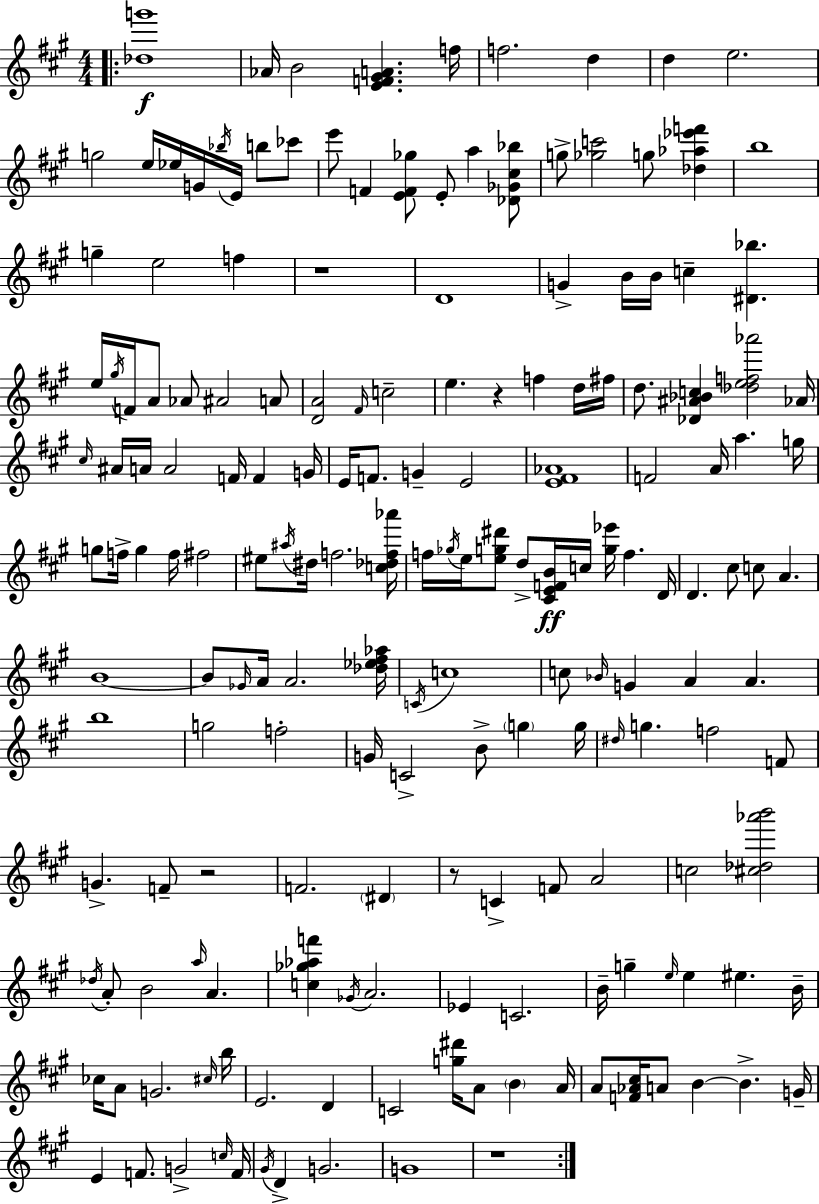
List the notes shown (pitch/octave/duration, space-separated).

[Db5,G6]/w Ab4/s B4/h [E4,F4,G#4,A4]/q. F5/s F5/h. D5/q D5/q E5/h. G5/h E5/s Eb5/s G4/s {Bb5/s} E4/s B5/e Cb6/e E6/e F4/q [E4,F4,Gb5]/e E4/e A5/q [Db4,Gb4,C#5,Bb5]/e G5/e [Gb5,C6]/h G5/e [Db5,Ab5,Eb6,F6]/q B5/w G5/q E5/h F5/q R/w D4/w G4/q B4/s B4/s C5/q [D#4,Bb5]/q. E5/s {G#5/s} F4/s A4/e Ab4/e A#4/h A4/e [D4,A4]/h {F#4/s} C5/h E5/q. R/q F5/q D5/s F#5/s D5/e. [Db4,A#4,Bb4,C5]/q [Db5,E5,F5,Ab6]/h Ab4/s {C#5/s} A#4/s A4/s A4/h F4/s F4/q G4/s E4/s F4/e. G4/q E4/h [E4,F#4,Ab4]/w F4/h A4/s A5/q. G5/s G5/e F5/s G5/q F5/s F#5/h E#5/e {A#5/s} D#5/s F5/h. [C5,Db5,F5,Ab6]/s F5/s {Gb5/s} E5/s [E5,G5,D#6]/e D5/e [C#4,E4,F4,B4]/s C5/s [G5,Eb6]/s F5/q. D4/s D4/q. C#5/e C5/e A4/q. B4/w B4/e {Gb4/s} A4/s A4/h. [Db5,Eb5,F#5,Ab5]/s {C4/s} C5/w C5/e {Bb4/s} G4/q A4/q A4/q. B5/w G5/h F5/h G4/s C4/h B4/e G5/q G5/s {D#5/s} G5/q. F5/h F4/e G4/q. F4/e R/h F4/h. D#4/q R/e C4/q F4/e A4/h C5/h [C#5,Db5,Ab6,B6]/h {Db5/s} A4/e B4/h {A5/s} A4/q. [C5,Gb5,Ab5,F6]/q {Gb4/s} A4/h. Eb4/q C4/h. B4/s G5/q {E5/s} E5/q E#5/q. B4/s Cb5/s A4/e G4/h. {C#5/s} B5/s E4/h. D4/q C4/h [G5,D#6]/s A4/e B4/q A4/s A4/e [F4,Ab4,C#5]/s A4/e B4/q B4/q. G4/s E4/q F4/e. G4/h {C5/s} F4/s {G#4/s} D4/q G4/h. G4/w R/w